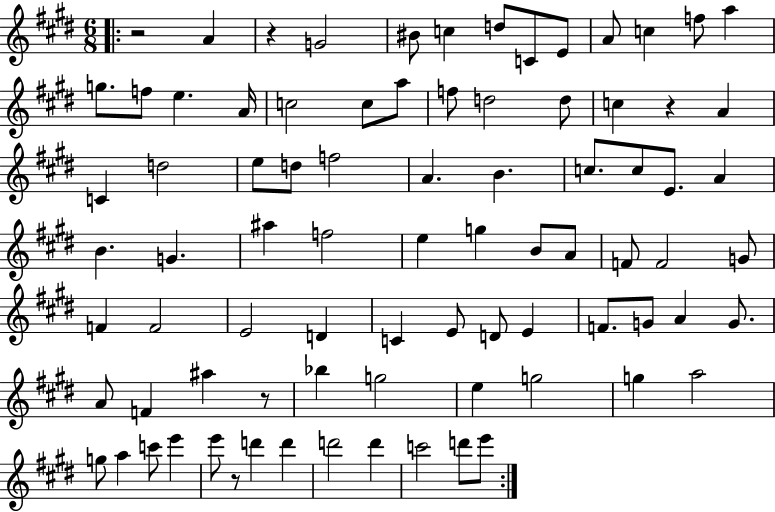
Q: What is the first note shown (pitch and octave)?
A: A4